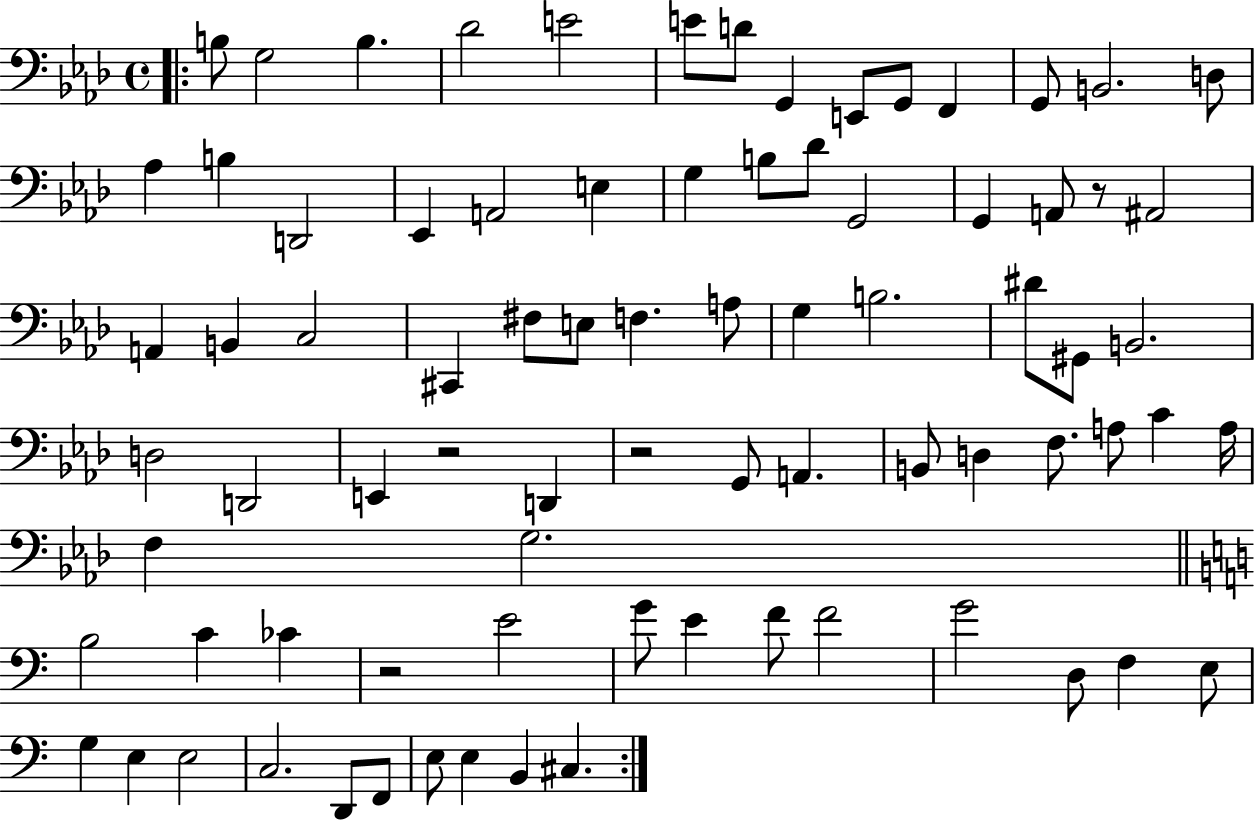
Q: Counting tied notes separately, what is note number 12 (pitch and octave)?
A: G2